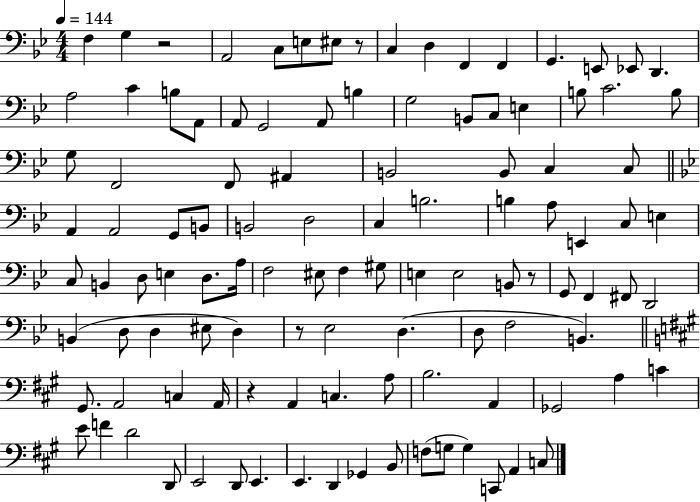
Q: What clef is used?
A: bass